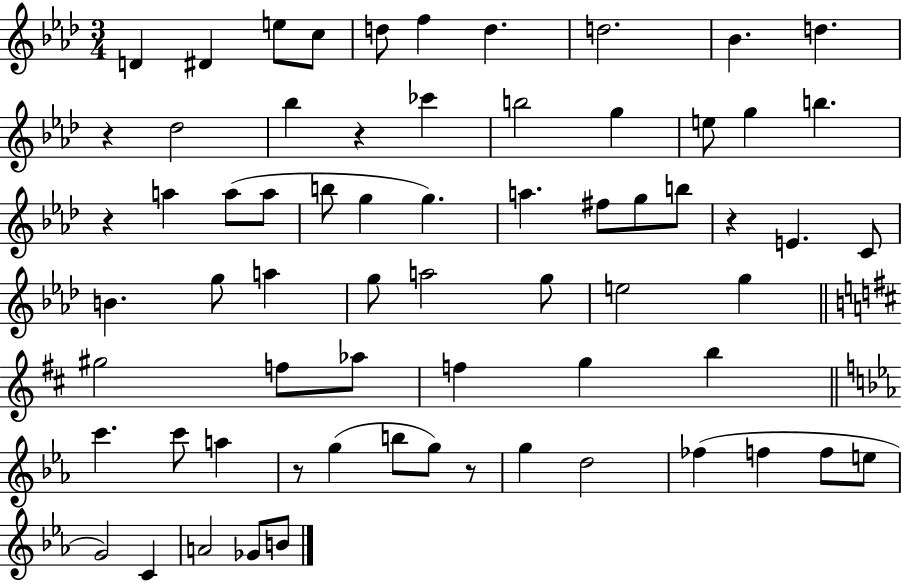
{
  \clef treble
  \numericTimeSignature
  \time 3/4
  \key aes \major
  d'4 dis'4 e''8 c''8 | d''8 f''4 d''4. | d''2. | bes'4. d''4. | \break r4 des''2 | bes''4 r4 ces'''4 | b''2 g''4 | e''8 g''4 b''4. | \break r4 a''4 a''8( a''8 | b''8 g''4 g''4.) | a''4. fis''8 g''8 b''8 | r4 e'4. c'8 | \break b'4. g''8 a''4 | g''8 a''2 g''8 | e''2 g''4 | \bar "||" \break \key d \major gis''2 f''8 aes''8 | f''4 g''4 b''4 | \bar "||" \break \key ees \major c'''4. c'''8 a''4 | r8 g''4( b''8 g''8) r8 | g''4 d''2 | fes''4( f''4 f''8 e''8 | \break g'2) c'4 | a'2 ges'8 b'8 | \bar "|."
}